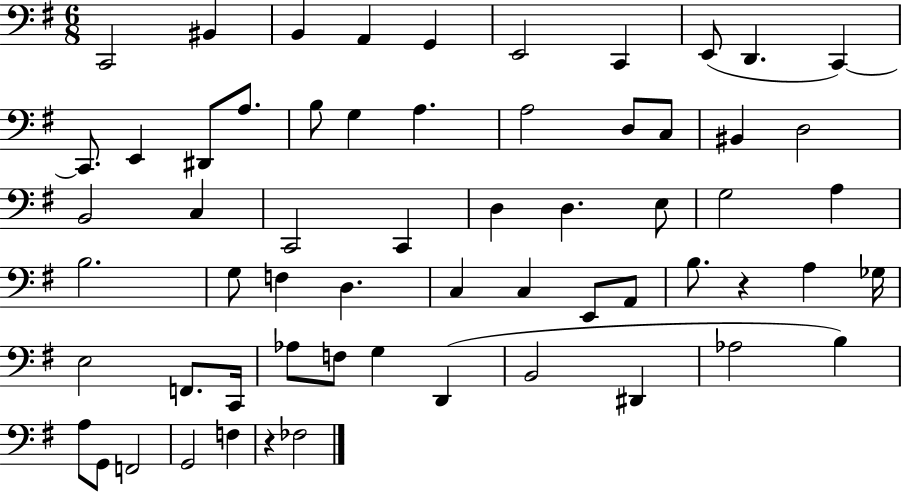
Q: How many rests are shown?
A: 2